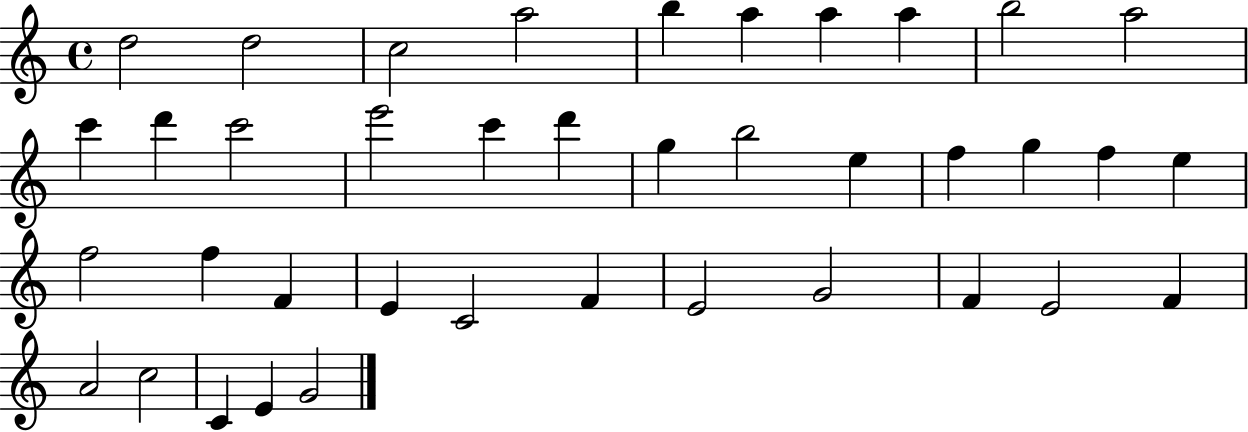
X:1
T:
M:C
L:1/8
K:C
d4 d4 | c4 a4 | b2 a2 a2 a2 | b4 a4 |
c'2 d'2 c'4 | e'4 c'2 d'2 | g2 b4 e2 | f2 g2 f2 e2 |
f4 f2 F2 | E2 C4 F2 | E4 G4 | F2 E4 F2 |
A4 c4 | C2 E2 G4 |]